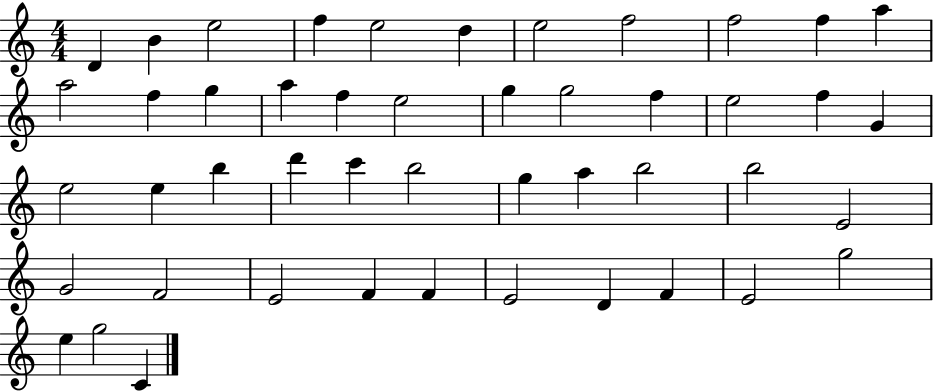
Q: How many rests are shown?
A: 0